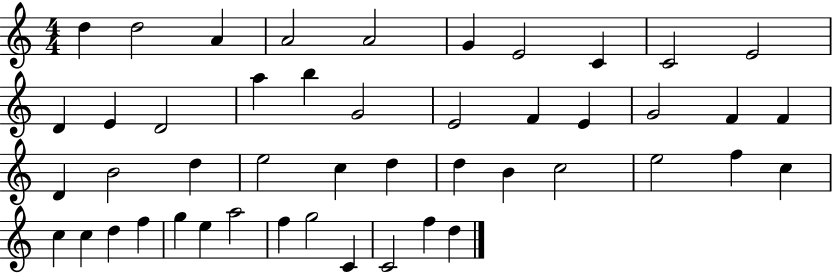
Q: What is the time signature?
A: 4/4